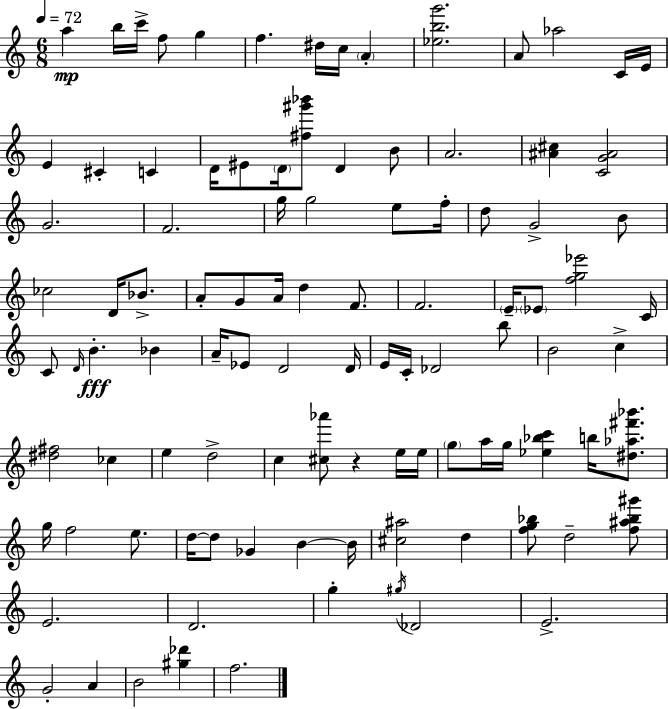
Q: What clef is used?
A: treble